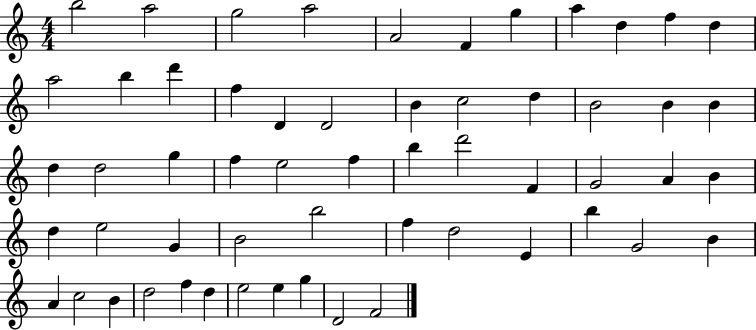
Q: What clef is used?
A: treble